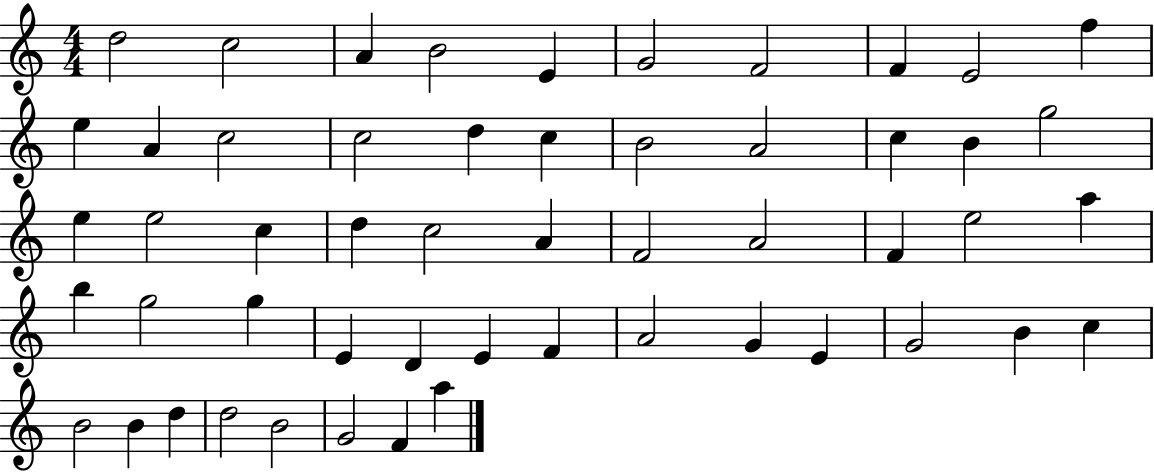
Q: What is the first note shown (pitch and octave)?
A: D5